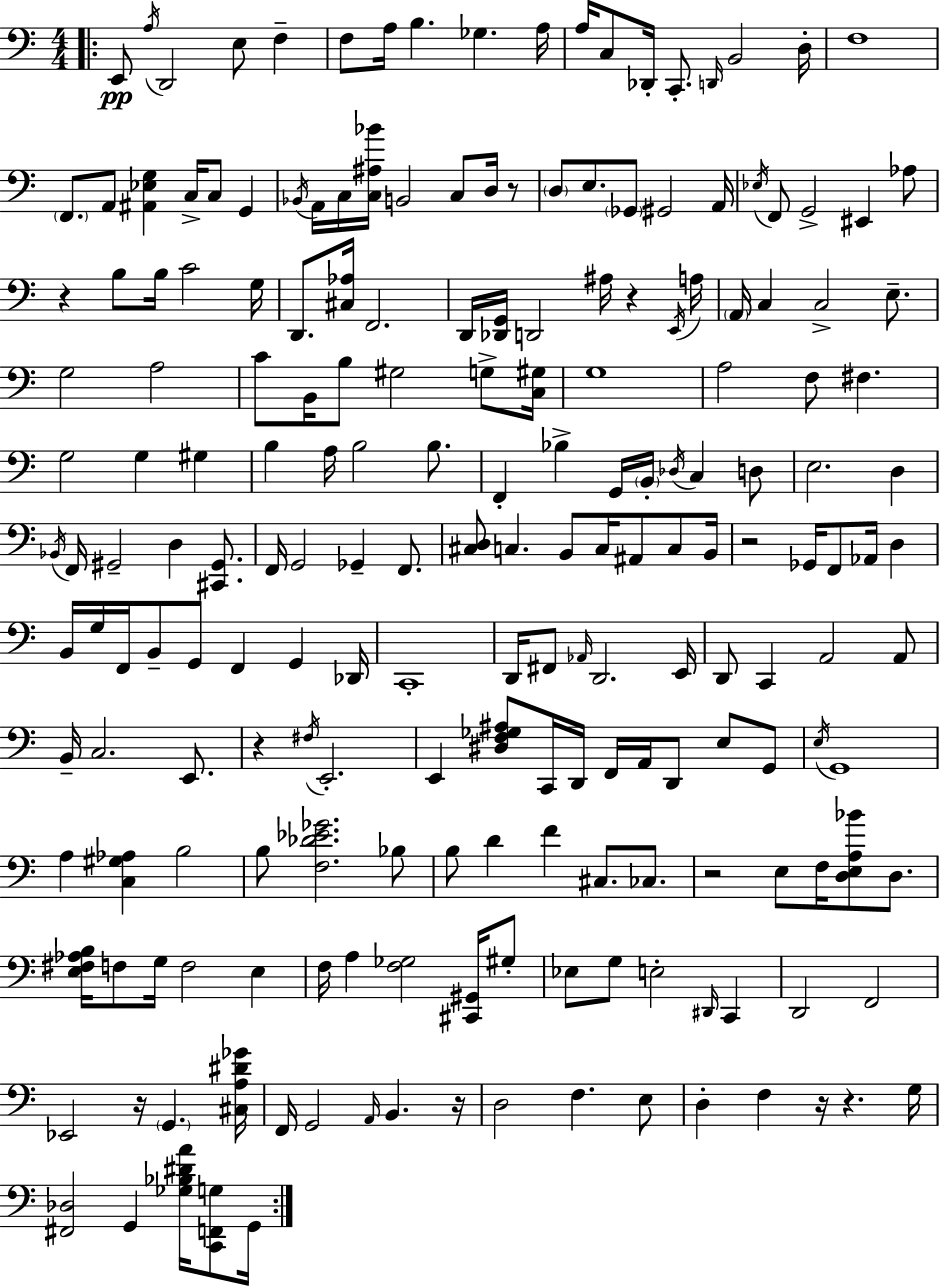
E2/e {A3/s} D2/h E3/e F3/q F3/e A3/s B3/q. Gb3/q. A3/s A3/s C3/e Db2/s C2/e. {D2/s} B2/h D3/s F3/w F2/e. A2/e [A#2,Eb3,G3]/q C3/s C3/e G2/q {Bb2/s} A2/s C3/s [C3,A#3,Bb4]/s B2/h C3/e D3/s R/e D3/e E3/e. Gb2/e G#2/h A2/s {Eb3/s} F2/e G2/h E#2/q Ab3/e R/q B3/e B3/s C4/h G3/s D2/e. [C#3,Ab3]/s F2/h. D2/s [Db2,G2]/s D2/h A#3/s R/q {E2/s} A3/s A2/s C3/q C3/h E3/e. G3/h A3/h C4/e B2/s B3/e G#3/h G3/e [C3,G#3]/s G3/w A3/h F3/e F#3/q. G3/h G3/q G#3/q B3/q A3/s B3/h B3/e. F2/q Bb3/q G2/s B2/s {Db3/s} C3/q D3/e E3/h. D3/q {Bb2/s} F2/s G#2/h D3/q [C#2,G#2]/e. F2/s G2/h Gb2/q F2/e. [C#3,D3]/e C3/q. B2/e C3/s A#2/e C3/e B2/s R/h Gb2/s F2/e Ab2/s D3/q B2/s G3/s F2/s B2/e G2/e F2/q G2/q Db2/s C2/w D2/s F#2/e {Ab2/s} D2/h. E2/s D2/e C2/q A2/h A2/e B2/s C3/h. E2/e. R/q {F#3/s} E2/h. E2/q [D#3,F3,Gb3,A#3]/e C2/s D2/s F2/s A2/s D2/e E3/e G2/e {E3/s} G2/w A3/q [C3,G#3,Ab3]/q B3/h B3/e [F3,Db4,Eb4,Gb4]/h. Bb3/e B3/e D4/q F4/q C#3/e. Cb3/e. R/h E3/e F3/s [D3,E3,A3,Bb4]/e D3/e. [E3,F#3,Ab3,B3]/s F3/e G3/s F3/h E3/q F3/s A3/q [F3,Gb3]/h [C#2,G#2]/s G#3/e Eb3/e G3/e E3/h {D#2/s} C2/q D2/h F2/h Eb2/h R/s G2/q. [C#3,A3,D#4,Gb4]/s F2/s G2/h {A2/s} B2/q. R/s D3/h F3/q. E3/e D3/q F3/q R/s R/q. G3/s [F#2,Db3]/h G2/q [Gb3,Bb3,D#4,A4]/s [C2,F2,G3]/e G2/s